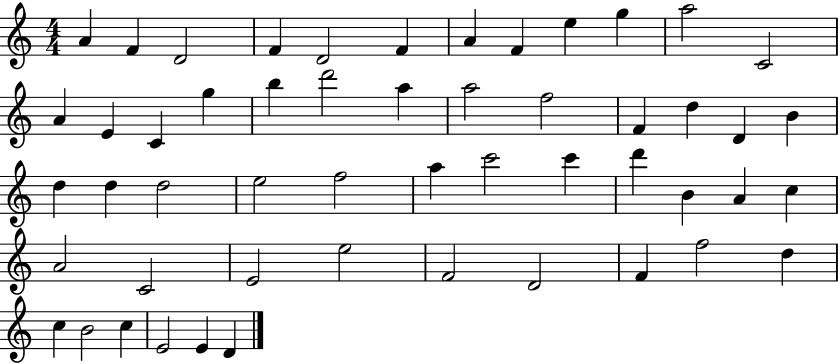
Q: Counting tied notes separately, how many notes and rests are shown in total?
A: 52